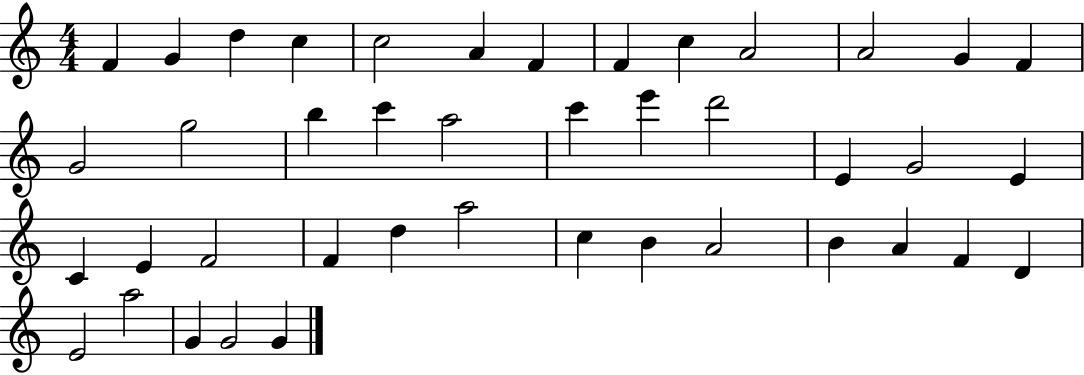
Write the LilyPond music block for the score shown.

{
  \clef treble
  \numericTimeSignature
  \time 4/4
  \key c \major
  f'4 g'4 d''4 c''4 | c''2 a'4 f'4 | f'4 c''4 a'2 | a'2 g'4 f'4 | \break g'2 g''2 | b''4 c'''4 a''2 | c'''4 e'''4 d'''2 | e'4 g'2 e'4 | \break c'4 e'4 f'2 | f'4 d''4 a''2 | c''4 b'4 a'2 | b'4 a'4 f'4 d'4 | \break e'2 a''2 | g'4 g'2 g'4 | \bar "|."
}